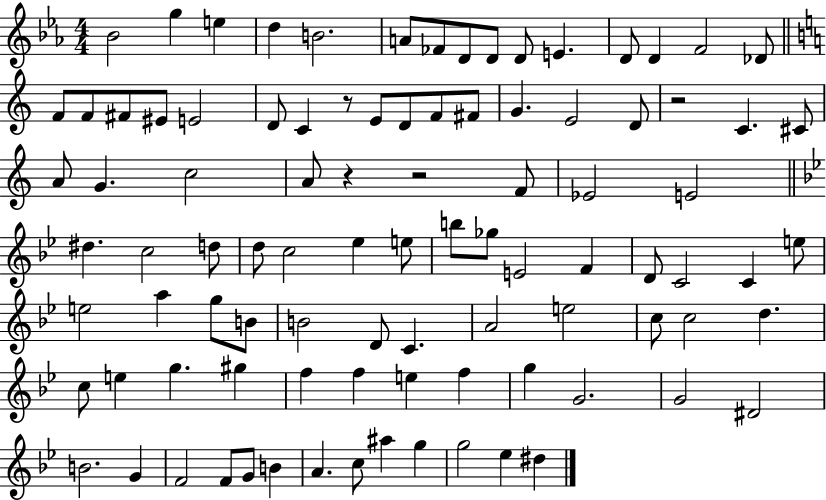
X:1
T:
M:4/4
L:1/8
K:Eb
B4 g2 =e2 | d2 =B6 | =A _F D D D =E3 | D D2 F4 _D ||
K:C
F F ^F ^E =E4 | D C2 z E D F ^F | G3 E4 D | z4 C3 ^C |
A G3 c4 | A z2 z4 F | _E4 =E4 ||
K:Bb
^d3 c4 =d | d c4 e2 =e | =b _g =E4 F2 | D C4 C2 =e |
=e4 a2 g =B | =B4 D C3 | A4 =e4 | c c4 d3 |
c =e2 g3 ^g2 | f2 f2 =e2 f2 | g2 G6 | G4 ^D4 |
=B6 G2 | F4 F G =B2 | A3 c ^a2 g2 | g4 e2 ^d2 |]